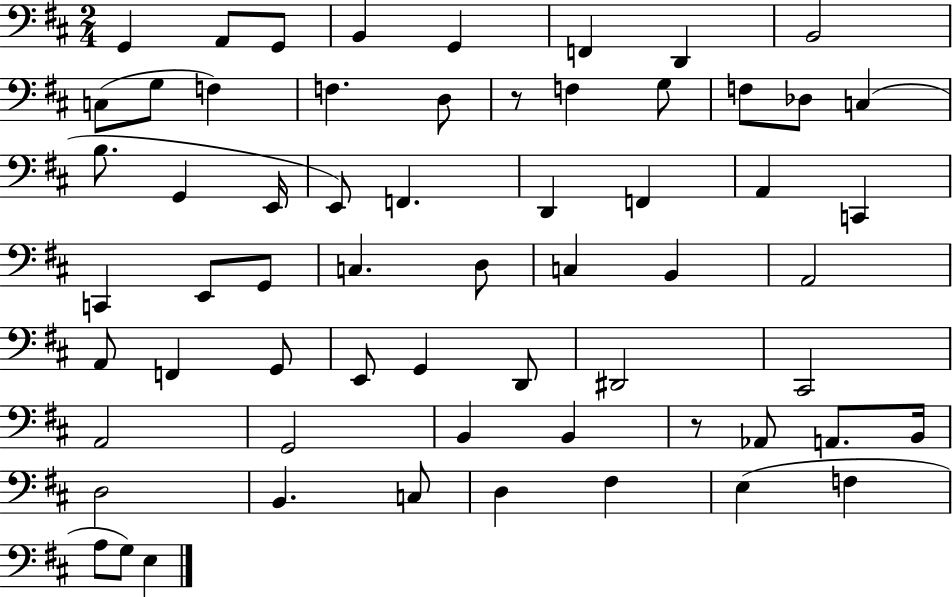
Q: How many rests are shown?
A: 2